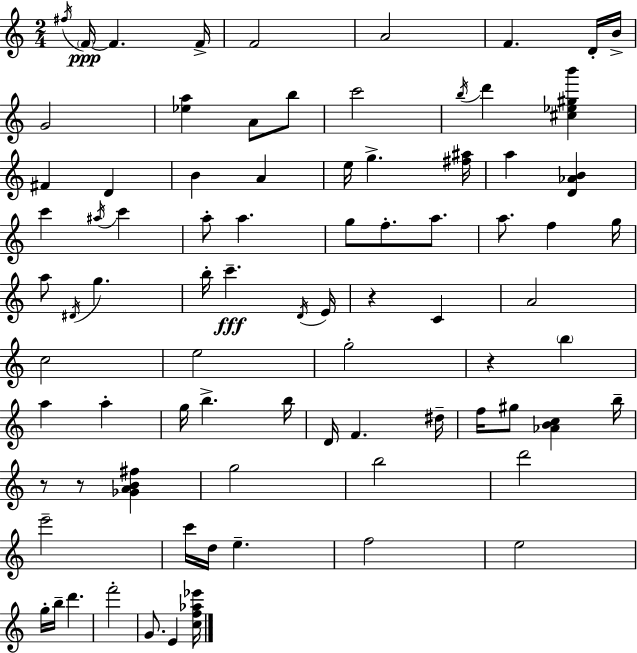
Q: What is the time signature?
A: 2/4